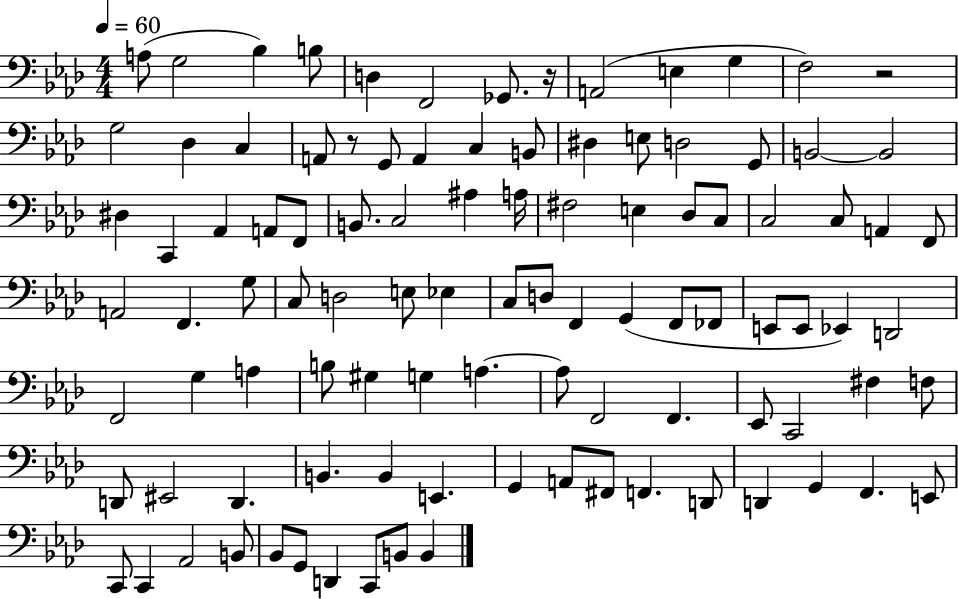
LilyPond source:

{
  \clef bass
  \numericTimeSignature
  \time 4/4
  \key aes \major
  \tempo 4 = 60
  a8( g2 bes4) b8 | d4 f,2 ges,8. r16 | a,2( e4 g4 | f2) r2 | \break g2 des4 c4 | a,8 r8 g,8 a,4 c4 b,8 | dis4 e8 d2 g,8 | b,2~ b,2 | \break dis4 c,4 aes,4 a,8 f,8 | b,8. c2 ais4 a16 | fis2 e4 des8 c8 | c2 c8 a,4 f,8 | \break a,2 f,4. g8 | c8 d2 e8 ees4 | c8 d8 f,4 g,4( f,8 fes,8 | e,8 e,8 ees,4) d,2 | \break f,2 g4 a4 | b8 gis4 g4 a4.~ | a8 f,2 f,4. | ees,8 c,2 fis4 f8 | \break d,8 eis,2 d,4. | b,4. b,4 e,4. | g,4 a,8 fis,8 f,4. d,8 | d,4 g,4 f,4. e,8 | \break c,8 c,4 aes,2 b,8 | bes,8 g,8 d,4 c,8 b,8 b,4 | \bar "|."
}